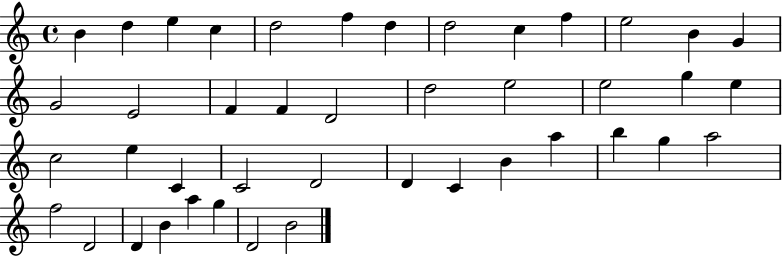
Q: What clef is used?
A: treble